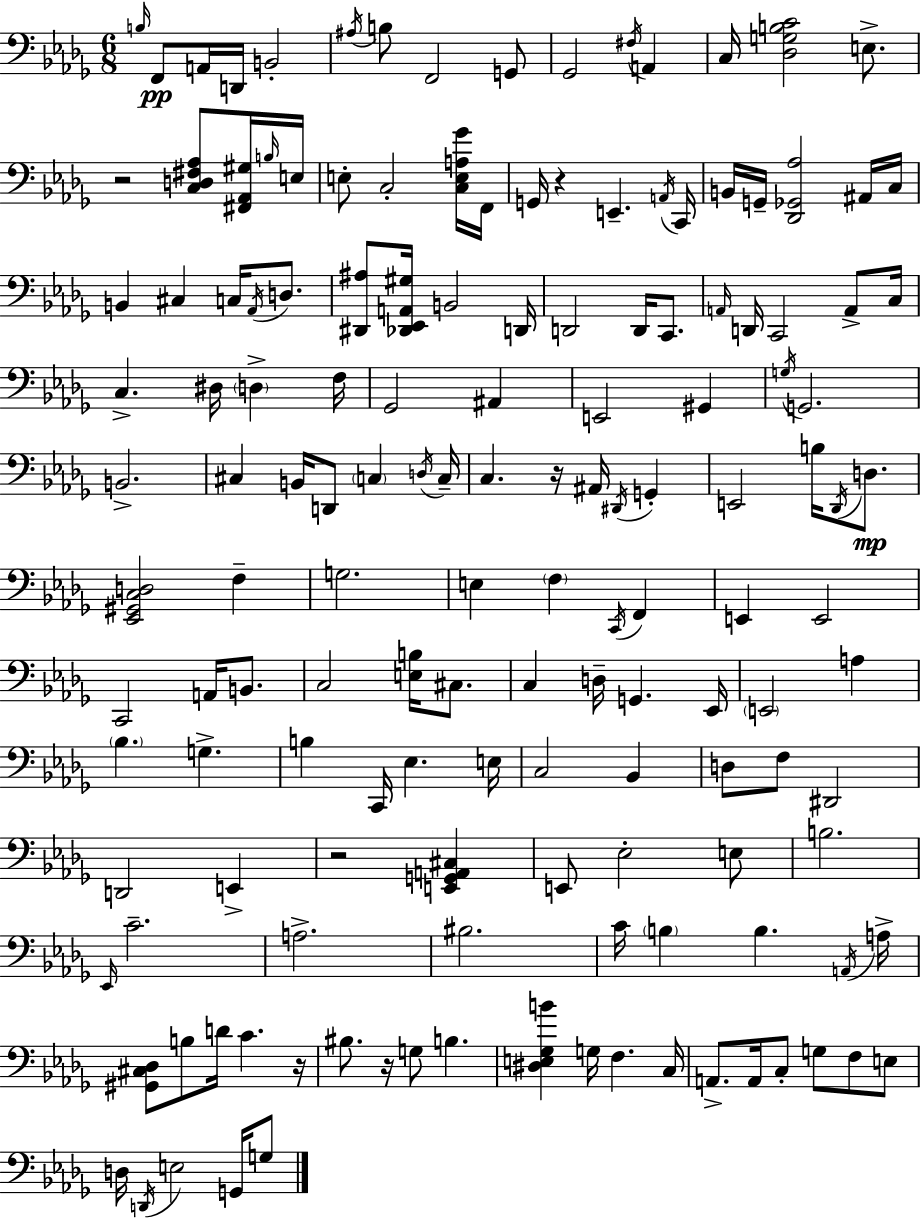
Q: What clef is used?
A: bass